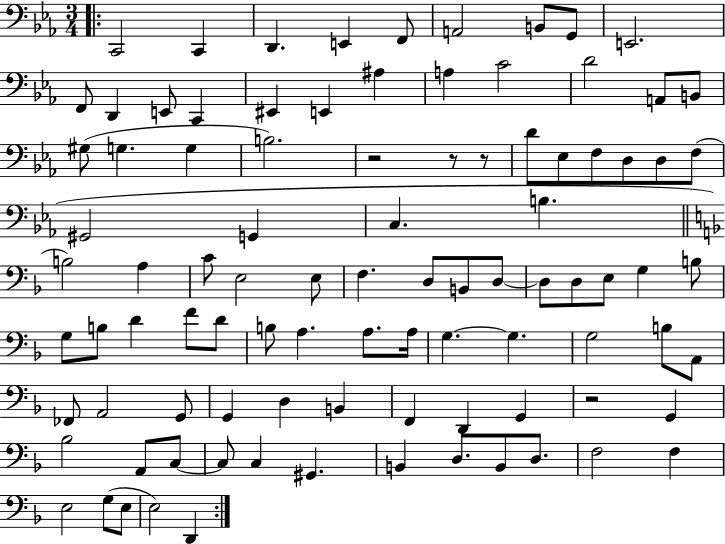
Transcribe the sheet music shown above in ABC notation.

X:1
T:
M:3/4
L:1/8
K:Eb clef=bass
|: C,,4 C,,2 | D,,3 =E,,2 F,, | =A,,4 =B,, G,, | =E,,6 |
F,, D,,2 =E,, C,,2 | ^E,,2 =E,,2 ^A,2 | =A,2 C4 | D4 =A,, =B,, |
(^G, =G,3 =G,2 | =B,6) | z4 z z | D E, F, D, D, (F, |
^G,,4 =G,,2 | C,3 =B,3 ||
K:F clef=bass
=B,4) A,2 | C E,4 E, | F,3 D, =B,, D,- | D, D, E, G,2 =B, |
G, =B, D2 F D | =B, A,3 A,3/2 A,/2 | G,3- G,3 | G,4 =B, A,, |
_F,, A,,4 G,, | G,,2 D,2 =B,,2 | F,,2 D,,2 G,,2 | z4 G,,2 |
B,4 A,, C,- | C, C,2 ^G,,3 | =B,,2 D,3/2 =B,, D,3/2 | F,4 F,2 |
E,4 (G, E, | E,4) D,,2 :|